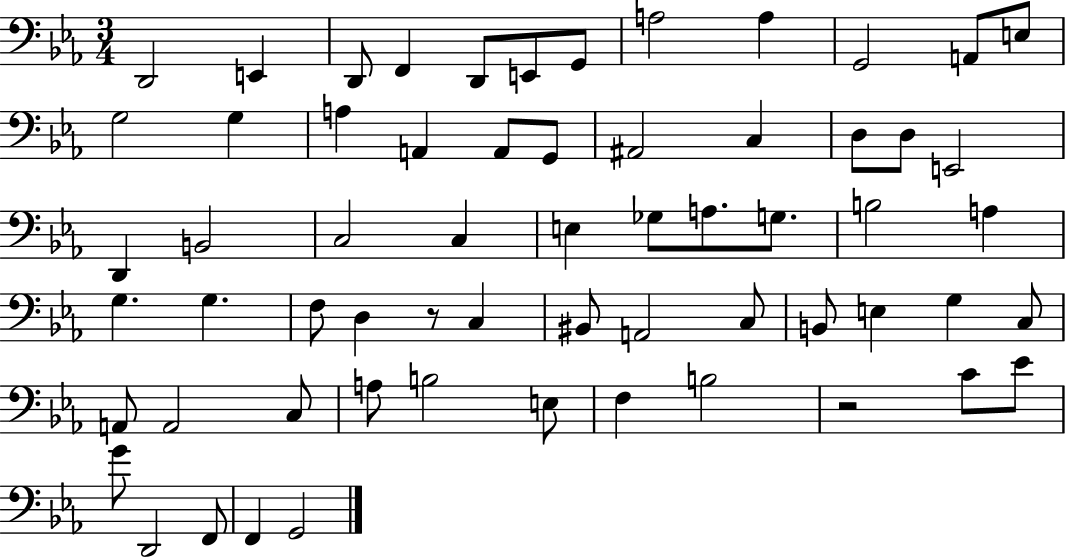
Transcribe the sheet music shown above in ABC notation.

X:1
T:
M:3/4
L:1/8
K:Eb clef=bass
D,,4 =E,,2 | D,, F,,2 D,, =E,, G,, | =A,4 =A,2 | G,,4 =A,, =E, |
G,4 G,2 | =A,2 =A,,2 =A,, G,, | ^A,,4 C,2 | D, D, =E,,4 |
D,,2 =B,,4 | C,4 C,2 | =E,2 _G, =A,3/2 =G,3/2 | =B,4 =A,2 |
G,3 G,3 | F, D,2 z C,2 | ^B,, =A,,4 C, | =B,, =E,2 G,2 C, |
=A,, =A,,4 C, | =A, =B,4 =E, | F,2 =B,4 | z4 C E |
G D,,4 F,, | F,,2 G,,4 |]